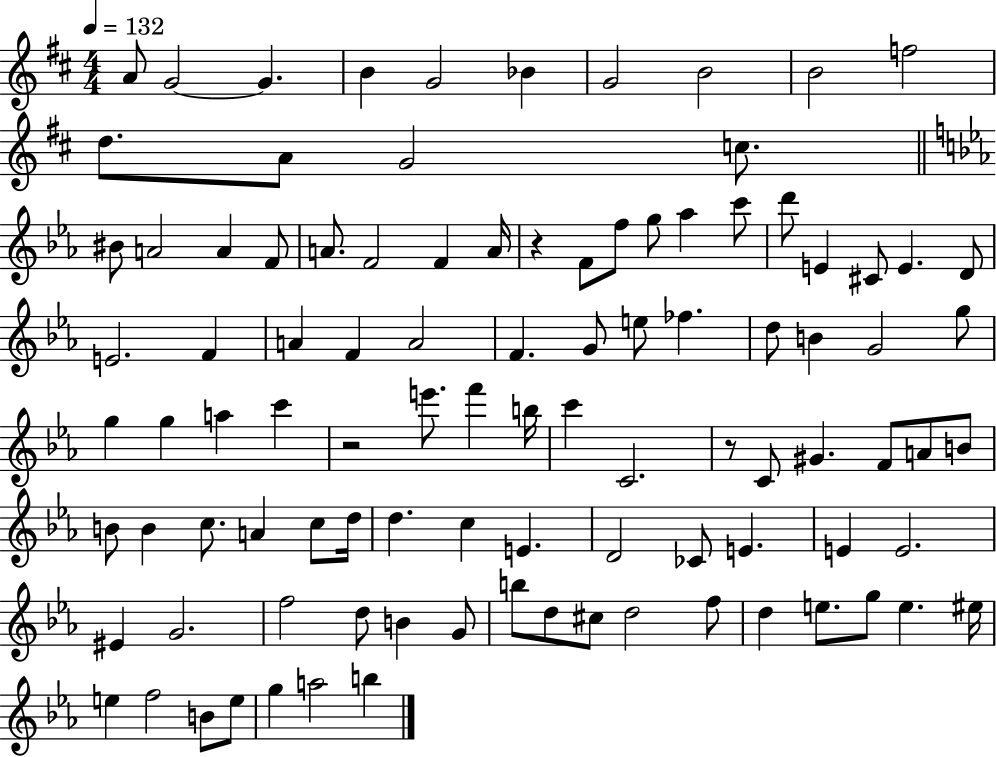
{
  \clef treble
  \numericTimeSignature
  \time 4/4
  \key d \major
  \tempo 4 = 132
  a'8 g'2~ g'4. | b'4 g'2 bes'4 | g'2 b'2 | b'2 f''2 | \break d''8. a'8 g'2 c''8. | \bar "||" \break \key ees \major bis'8 a'2 a'4 f'8 | a'8. f'2 f'4 a'16 | r4 f'8 f''8 g''8 aes''4 c'''8 | d'''8 e'4 cis'8 e'4. d'8 | \break e'2. f'4 | a'4 f'4 a'2 | f'4. g'8 e''8 fes''4. | d''8 b'4 g'2 g''8 | \break g''4 g''4 a''4 c'''4 | r2 e'''8. f'''4 b''16 | c'''4 c'2. | r8 c'8 gis'4. f'8 a'8 b'8 | \break b'8 b'4 c''8. a'4 c''8 d''16 | d''4. c''4 e'4. | d'2 ces'8 e'4. | e'4 e'2. | \break eis'4 g'2. | f''2 d''8 b'4 g'8 | b''8 d''8 cis''8 d''2 f''8 | d''4 e''8. g''8 e''4. eis''16 | \break e''4 f''2 b'8 e''8 | g''4 a''2 b''4 | \bar "|."
}